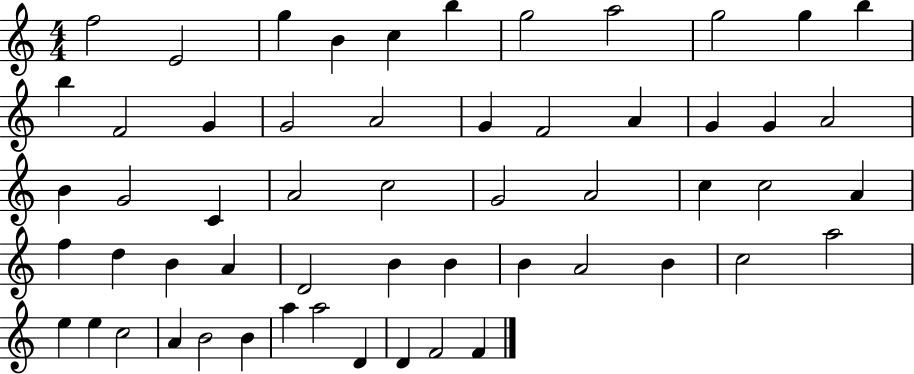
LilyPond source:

{
  \clef treble
  \numericTimeSignature
  \time 4/4
  \key c \major
  f''2 e'2 | g''4 b'4 c''4 b''4 | g''2 a''2 | g''2 g''4 b''4 | \break b''4 f'2 g'4 | g'2 a'2 | g'4 f'2 a'4 | g'4 g'4 a'2 | \break b'4 g'2 c'4 | a'2 c''2 | g'2 a'2 | c''4 c''2 a'4 | \break f''4 d''4 b'4 a'4 | d'2 b'4 b'4 | b'4 a'2 b'4 | c''2 a''2 | \break e''4 e''4 c''2 | a'4 b'2 b'4 | a''4 a''2 d'4 | d'4 f'2 f'4 | \break \bar "|."
}